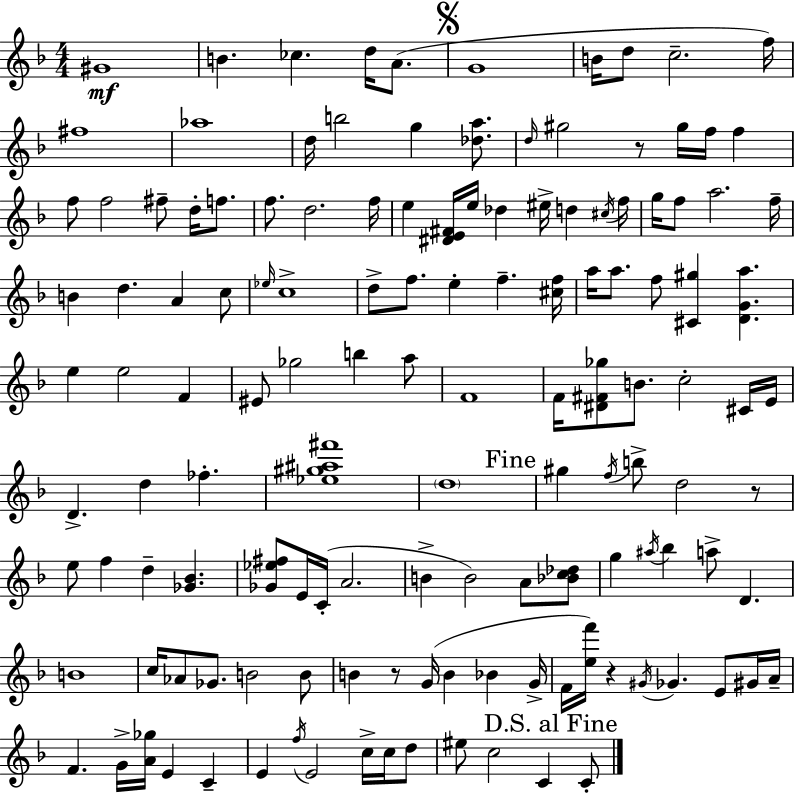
{
  \clef treble
  \numericTimeSignature
  \time 4/4
  \key f \major
  gis'1\mf | b'4. ces''4. d''16 a'8.( | \mark \markup { \musicglyph "scripts.segno" } g'1 | b'16 d''8 c''2.-- f''16) | \break fis''1 | aes''1 | d''16 b''2 g''4 <des'' a''>8. | \grace { d''16 } gis''2 r8 gis''16 f''16 f''4 | \break f''8 f''2 fis''8-- d''16-. f''8. | f''8. d''2. f''16 | e''4 <dis' e' fis'>16 e''16 des''4 eis''16-> d''4 \acciaccatura { cis''16 } f''16 | g''16 f''8 a''2. f''16-- | \break b'4 d''4. a'4 c''8 | \grace { ees''16 } c''1-> | d''8-> f''8. e''4-. f''4.-- <cis'' f''>16 | a''16 a''8. f''8 <cis' gis''>4 <d' g' a''>4. | \break e''4 e''2 f'4 | eis'8 ges''2 b''4 a''8 | f'1 | f'16 <dis' fis' ges''>8 b'8. c''2-. cis'16 e'16 | \break d'4.-> d''4 fes''4.-. | <ees'' gis'' ais'' fis'''>1 | \parenthesize d''1 | \once \override Score.RehearsalMark.break-visibility = #begin-of-line-invisible \once \override Score.RehearsalMark.self-alignment-X = #RIGHT \mark "Fine" gis''4 \acciaccatura { f''16 } b''8-> d''2 r8 | \break e''8 f''4 d''4-- <ges' bes'>4. | <ges' ees'' fis''>8 e'16 c'16-.( a'2. | b'4-> b'2) a'8 <bes' c'' des''>8 | g''4 \acciaccatura { ais''16 } bes''4 a''8-> d'4. | \break b'1 | c''16 aes'8 ges'8. b'2 b'8 | b'4 r8 g'16( b'4 bes'4 g'16-> | f'16 <e'' f'''>16) r4 \acciaccatura { gis'16 } ges'4. e'8 gis'16 a'16-- | \break f'4. g'16-> <a' ges''>16 e'4 c'4-- | e'4 \acciaccatura { f''16 } e'2 c''16-> c''16 d''8 | eis''8 c''2 c'4 c'8-. | \once \override Score.RehearsalMark.break-visibility = #begin-of-line-invisible \once \override Score.RehearsalMark.self-alignment-X = #RIGHT \mark "D.S. al Fine" \bar "|."
}